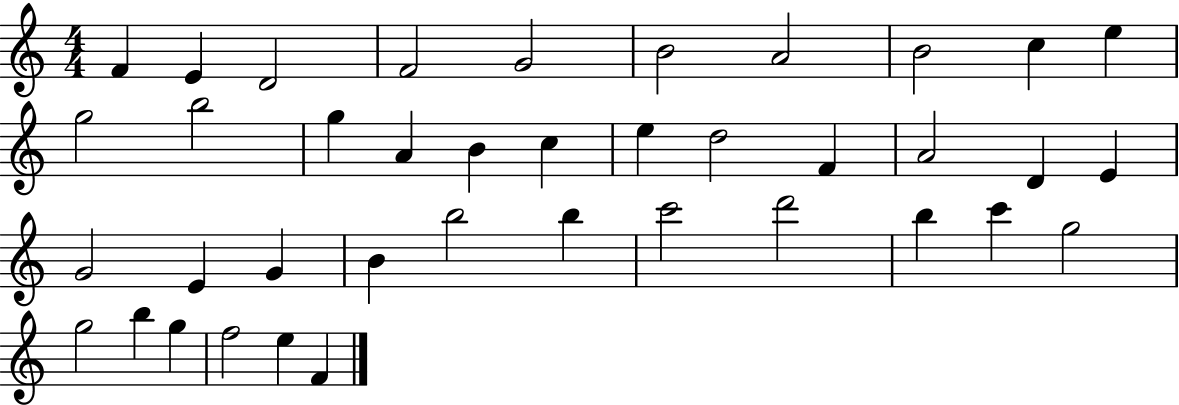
{
  \clef treble
  \numericTimeSignature
  \time 4/4
  \key c \major
  f'4 e'4 d'2 | f'2 g'2 | b'2 a'2 | b'2 c''4 e''4 | \break g''2 b''2 | g''4 a'4 b'4 c''4 | e''4 d''2 f'4 | a'2 d'4 e'4 | \break g'2 e'4 g'4 | b'4 b''2 b''4 | c'''2 d'''2 | b''4 c'''4 g''2 | \break g''2 b''4 g''4 | f''2 e''4 f'4 | \bar "|."
}